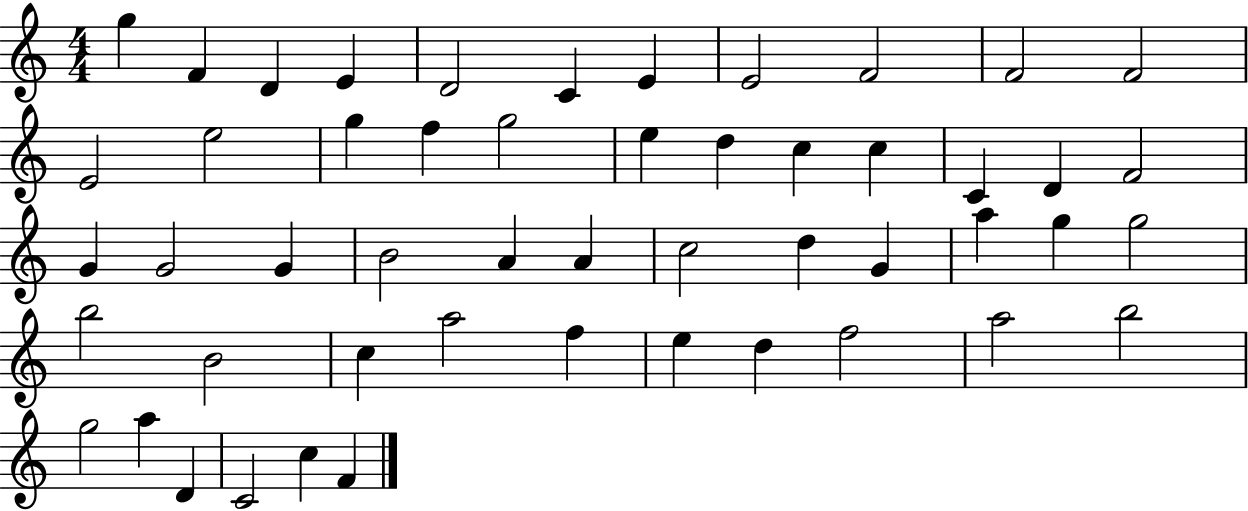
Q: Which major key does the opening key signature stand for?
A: C major